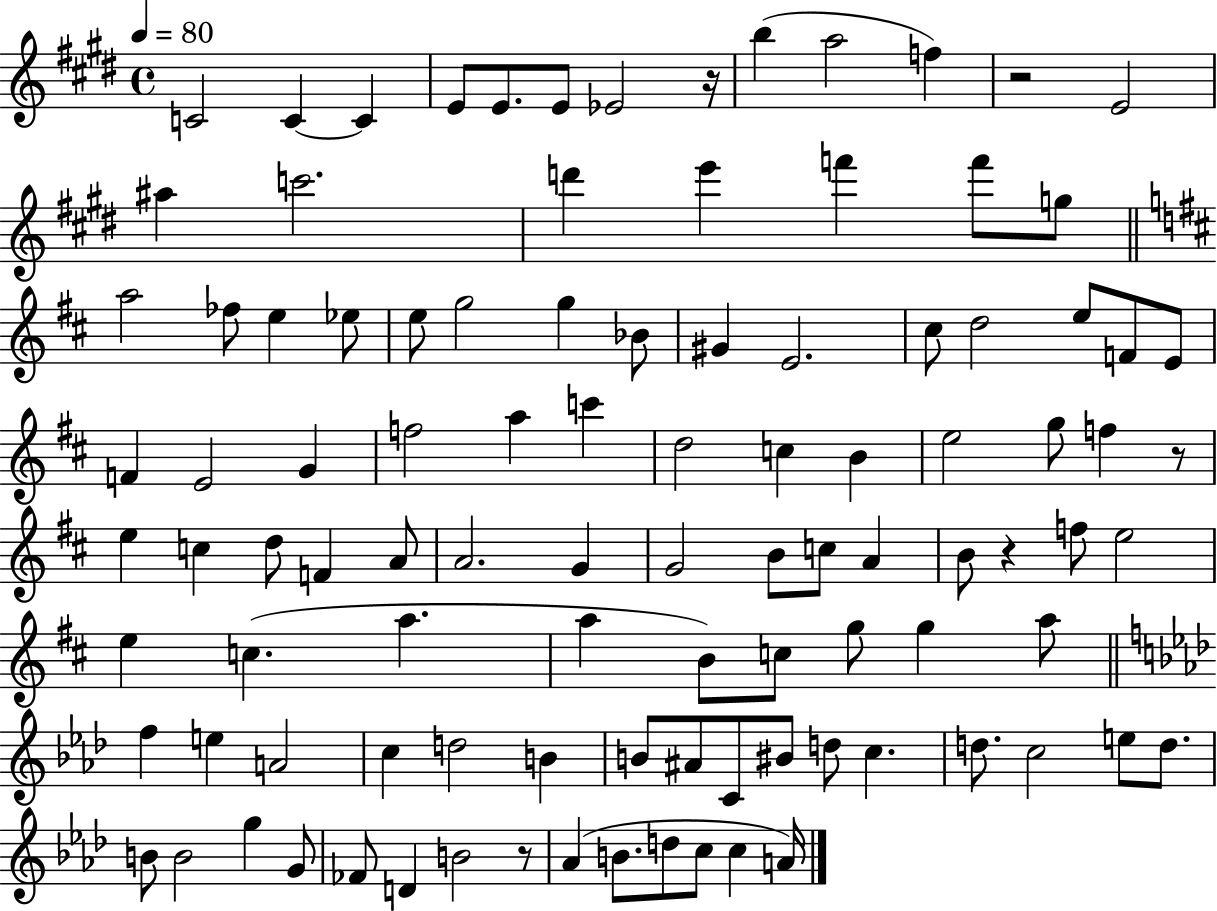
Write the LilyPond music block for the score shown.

{
  \clef treble
  \time 4/4
  \defaultTimeSignature
  \key e \major
  \tempo 4 = 80
  c'2 c'4~ c'4 | e'8 e'8. e'8 ees'2 r16 | b''4( a''2 f''4) | r2 e'2 | \break ais''4 c'''2. | d'''4 e'''4 f'''4 f'''8 g''8 | \bar "||" \break \key d \major a''2 fes''8 e''4 ees''8 | e''8 g''2 g''4 bes'8 | gis'4 e'2. | cis''8 d''2 e''8 f'8 e'8 | \break f'4 e'2 g'4 | f''2 a''4 c'''4 | d''2 c''4 b'4 | e''2 g''8 f''4 r8 | \break e''4 c''4 d''8 f'4 a'8 | a'2. g'4 | g'2 b'8 c''8 a'4 | b'8 r4 f''8 e''2 | \break e''4 c''4.( a''4. | a''4 b'8) c''8 g''8 g''4 a''8 | \bar "||" \break \key aes \major f''4 e''4 a'2 | c''4 d''2 b'4 | b'8 ais'8 c'8 bis'8 d''8 c''4. | d''8. c''2 e''8 d''8. | \break b'8 b'2 g''4 g'8 | fes'8 d'4 b'2 r8 | aes'4( b'8. d''8 c''8 c''4 a'16) | \bar "|."
}